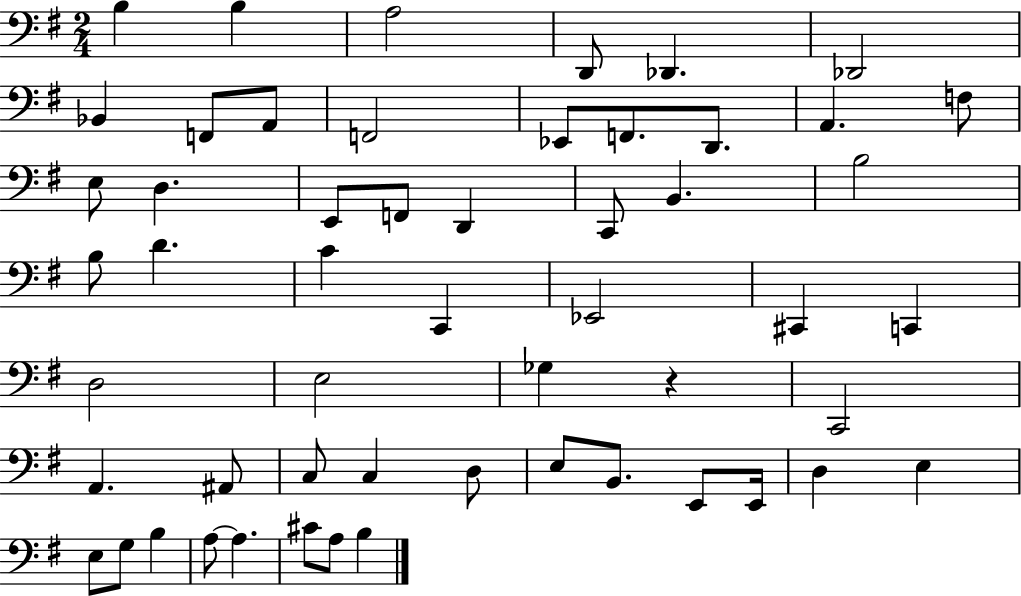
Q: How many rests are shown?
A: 1